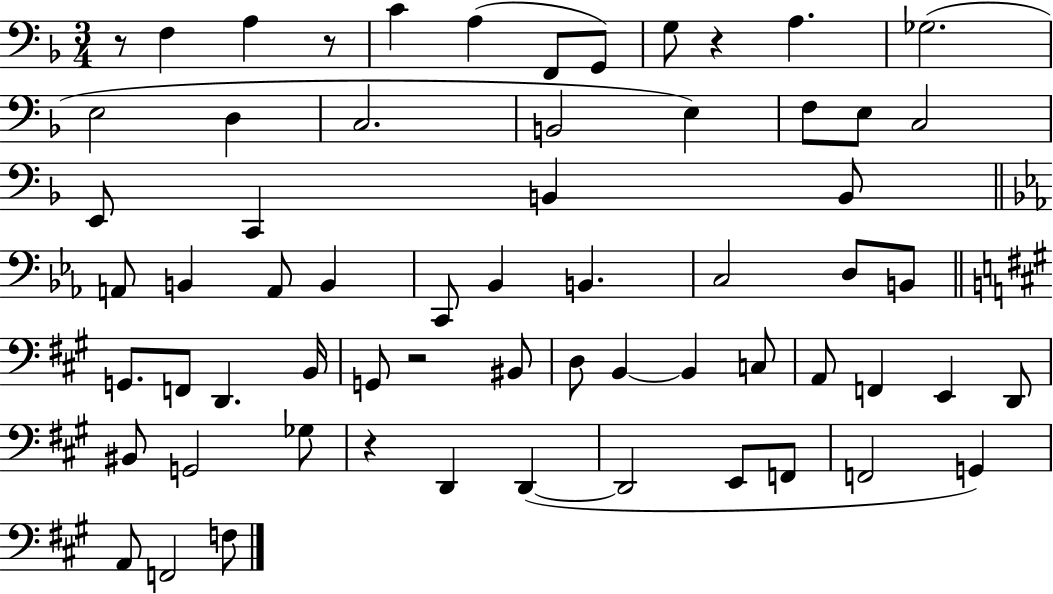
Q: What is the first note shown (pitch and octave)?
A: F3